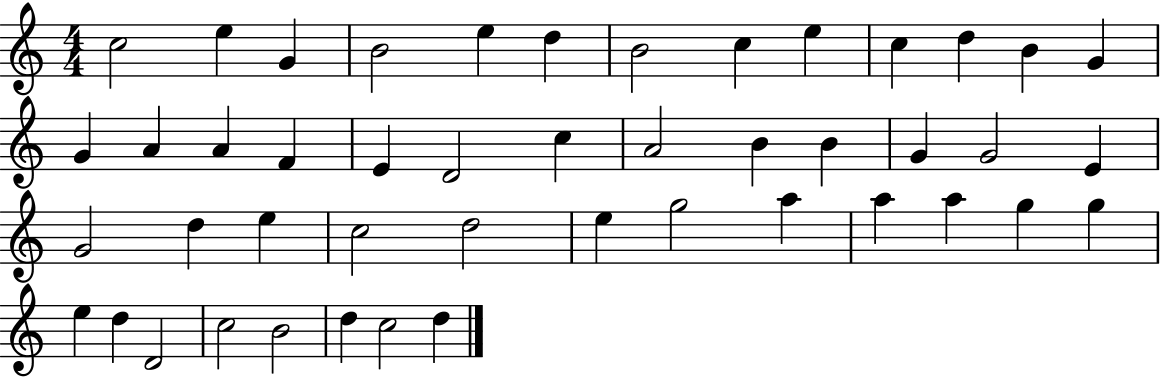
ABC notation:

X:1
T:
M:4/4
L:1/8
K:C
c4 e2 G2 | B4 e2 d2 | B4 c2 e2 | c2 d2 B2 G2 |
G2 A2 A2 F2 | E2 D4 c2 | A4 B2 B2 | G2 G4 E2 |
G4 d2 e2 | c4 d4 | e2 g4 a2 | a2 a2 g2 g2 |
e2 d2 D4 | c4 B4 | d2 c4 d2 |]